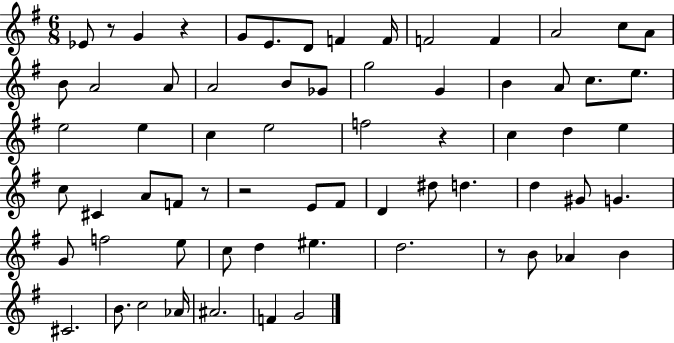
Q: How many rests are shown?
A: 6